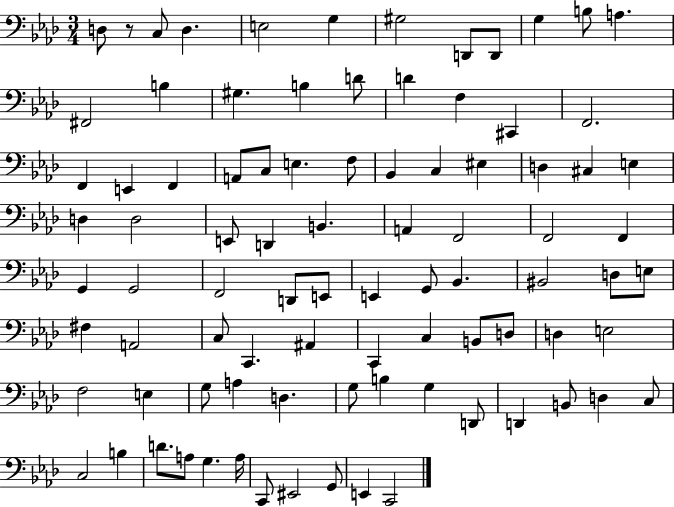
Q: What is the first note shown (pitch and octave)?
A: D3